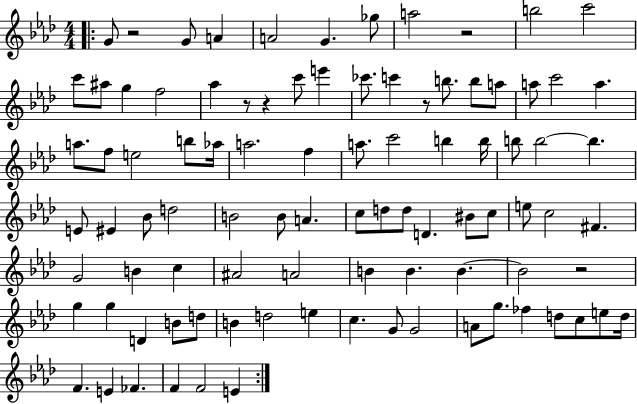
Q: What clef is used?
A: treble